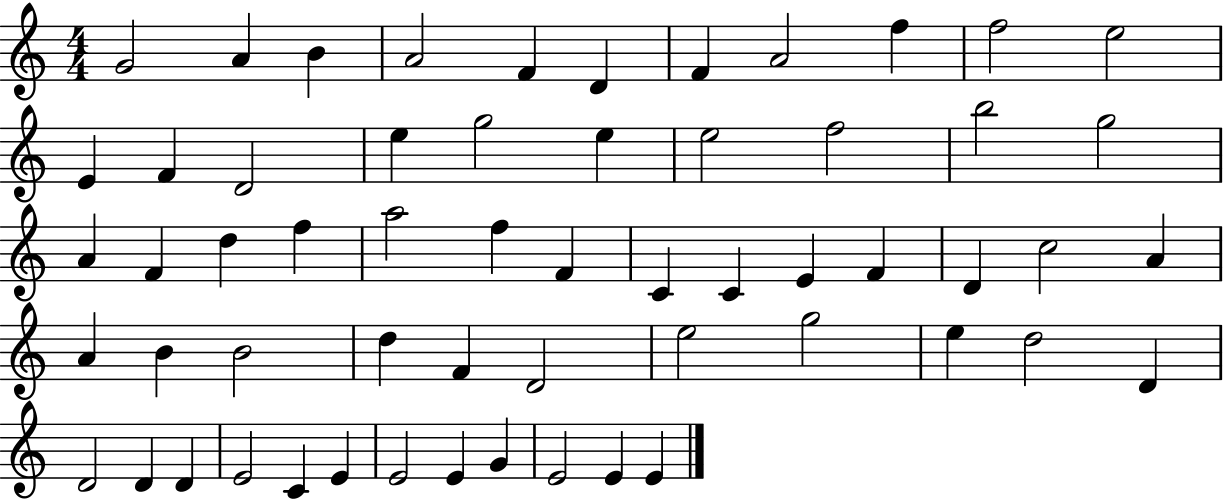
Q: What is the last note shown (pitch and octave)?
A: E4